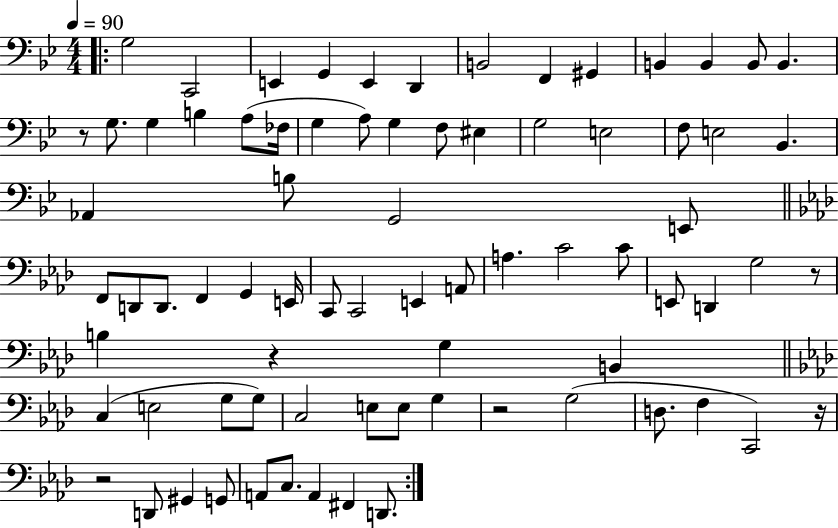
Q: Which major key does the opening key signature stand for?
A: Bb major